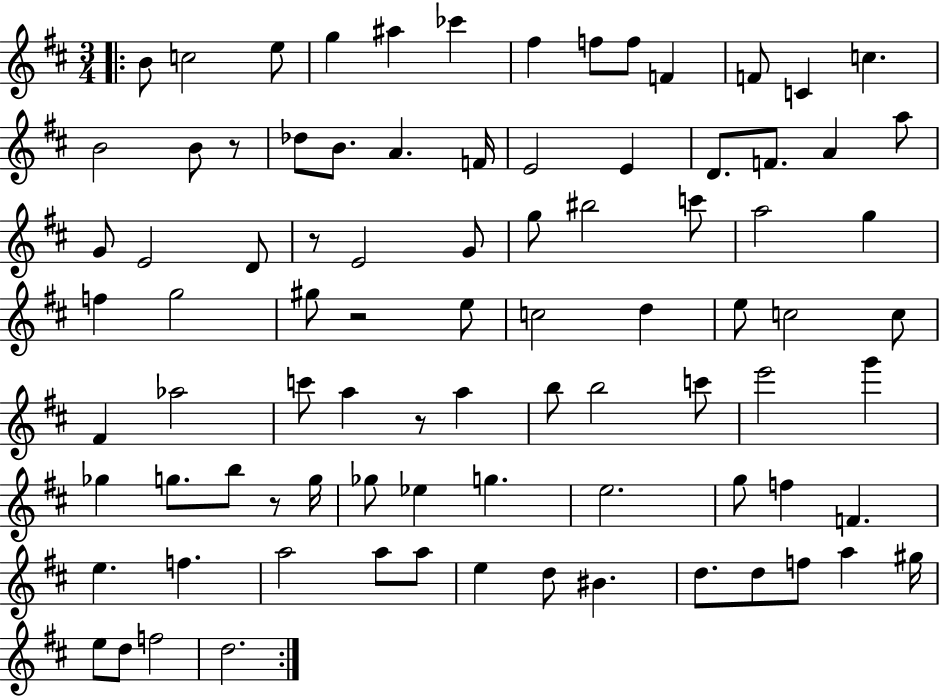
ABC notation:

X:1
T:
M:3/4
L:1/8
K:D
|: B =c4 e | g2 ^a2 _c'2 | f2 =f =f =F2 | =F =C2 =c3 |
B4 B z | _d B3/2 A3 =F/2 | E4 E2 | D3/2 =F3/2 A2 a |
G E4 D | z E4 G | g ^b4 =c' | a4 g2 |
=f2 g4 | ^g z4 e | =c4 d2 | e =c4 =c |
F2 _a4 | =c' a2 z a2 | b b4 =c' | e'4 g'2 |
_g2 =g3/2 b z =g/2 | _g _e2 =g3 | e6 | g =f2 =F3 |
e3 =f3 | a4 a a | e2 d ^B3 | d3/2 d =f a2 ^g/2 |
e d =f4 | d6 :|